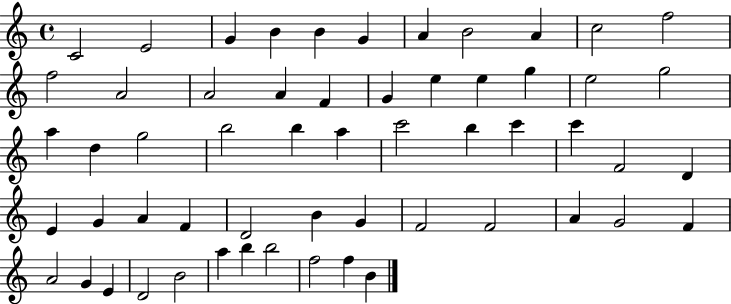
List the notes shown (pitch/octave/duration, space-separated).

C4/h E4/h G4/q B4/q B4/q G4/q A4/q B4/h A4/q C5/h F5/h F5/h A4/h A4/h A4/q F4/q G4/q E5/q E5/q G5/q E5/h G5/h A5/q D5/q G5/h B5/h B5/q A5/q C6/h B5/q C6/q C6/q F4/h D4/q E4/q G4/q A4/q F4/q D4/h B4/q G4/q F4/h F4/h A4/q G4/h F4/q A4/h G4/q E4/q D4/h B4/h A5/q B5/q B5/h F5/h F5/q B4/q